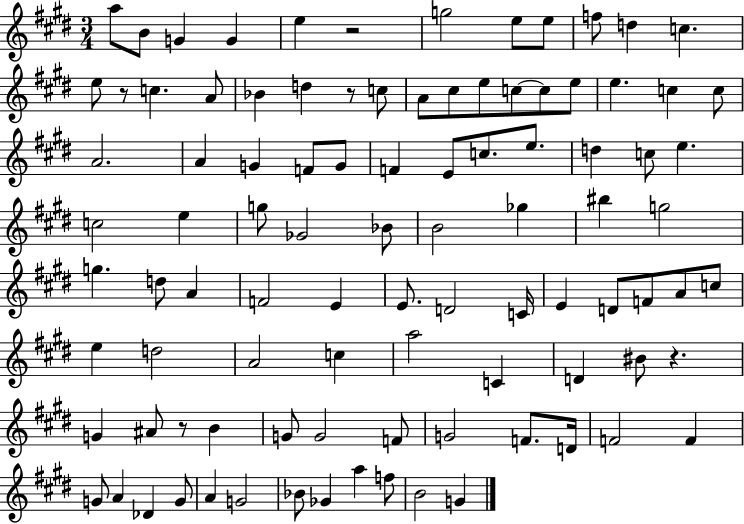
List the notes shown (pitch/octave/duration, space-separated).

A5/e B4/e G4/q G4/q E5/q R/h G5/h E5/e E5/e F5/e D5/q C5/q. E5/e R/e C5/q. A4/e Bb4/q D5/q R/e C5/e A4/e C#5/e E5/e C5/e C5/e E5/e E5/q. C5/q C5/e A4/h. A4/q G4/q F4/e G4/e F4/q E4/e C5/e. E5/e. D5/q C5/e E5/q. C5/h E5/q G5/e Gb4/h Bb4/e B4/h Gb5/q B#5/q G5/h G5/q. D5/e A4/q F4/h E4/q E4/e. D4/h C4/s E4/q D4/e F4/e A4/e C5/e E5/q D5/h A4/h C5/q A5/h C4/q D4/q B#4/e R/q. G4/q A#4/e R/e B4/q G4/e G4/h F4/e G4/h F4/e. D4/s F4/h F4/q G4/e A4/q Db4/q G4/e A4/q G4/h Bb4/e Gb4/q A5/q F5/e B4/h G4/q